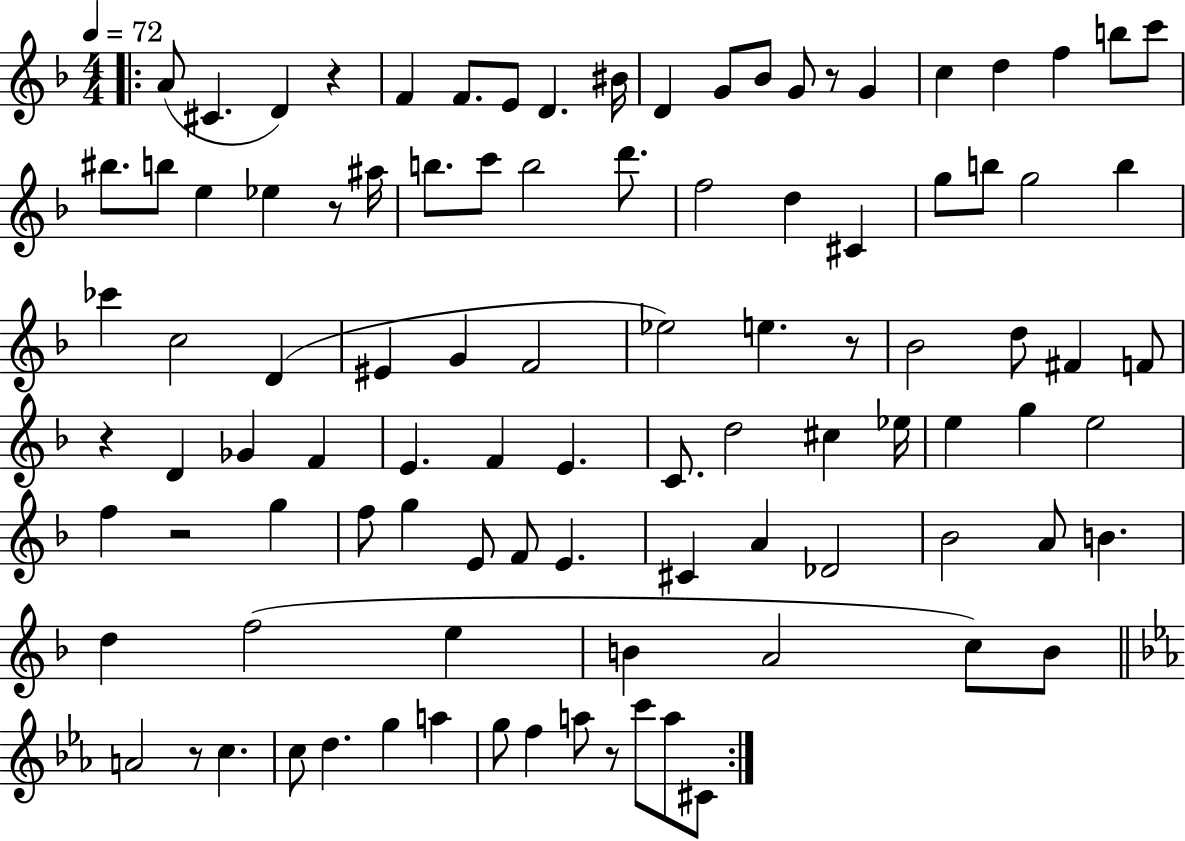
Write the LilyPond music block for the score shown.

{
  \clef treble
  \numericTimeSignature
  \time 4/4
  \key f \major
  \tempo 4 = 72
  \repeat volta 2 { \bar ".|:" a'8( cis'4. d'4) r4 | f'4 f'8. e'8 d'4. bis'16 | d'4 g'8 bes'8 g'8 r8 g'4 | c''4 d''4 f''4 b''8 c'''8 | \break bis''8. b''8 e''4 ees''4 r8 ais''16 | b''8. c'''8 b''2 d'''8. | f''2 d''4 cis'4 | g''8 b''8 g''2 b''4 | \break ces'''4 c''2 d'4( | eis'4 g'4 f'2 | ees''2) e''4. r8 | bes'2 d''8 fis'4 f'8 | \break r4 d'4 ges'4 f'4 | e'4. f'4 e'4. | c'8. d''2 cis''4 ees''16 | e''4 g''4 e''2 | \break f''4 r2 g''4 | f''8 g''4 e'8 f'8 e'4. | cis'4 a'4 des'2 | bes'2 a'8 b'4. | \break d''4 f''2( e''4 | b'4 a'2 c''8) b'8 | \bar "||" \break \key ees \major a'2 r8 c''4. | c''8 d''4. g''4 a''4 | g''8 f''4 a''8 r8 c'''8 a''8 cis'8 | }
}